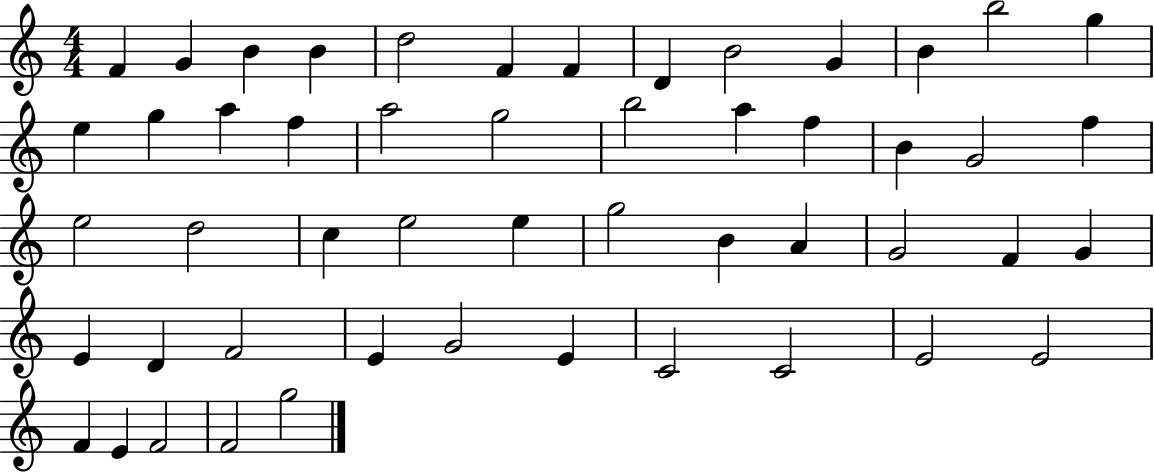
F4/q G4/q B4/q B4/q D5/h F4/q F4/q D4/q B4/h G4/q B4/q B5/h G5/q E5/q G5/q A5/q F5/q A5/h G5/h B5/h A5/q F5/q B4/q G4/h F5/q E5/h D5/h C5/q E5/h E5/q G5/h B4/q A4/q G4/h F4/q G4/q E4/q D4/q F4/h E4/q G4/h E4/q C4/h C4/h E4/h E4/h F4/q E4/q F4/h F4/h G5/h